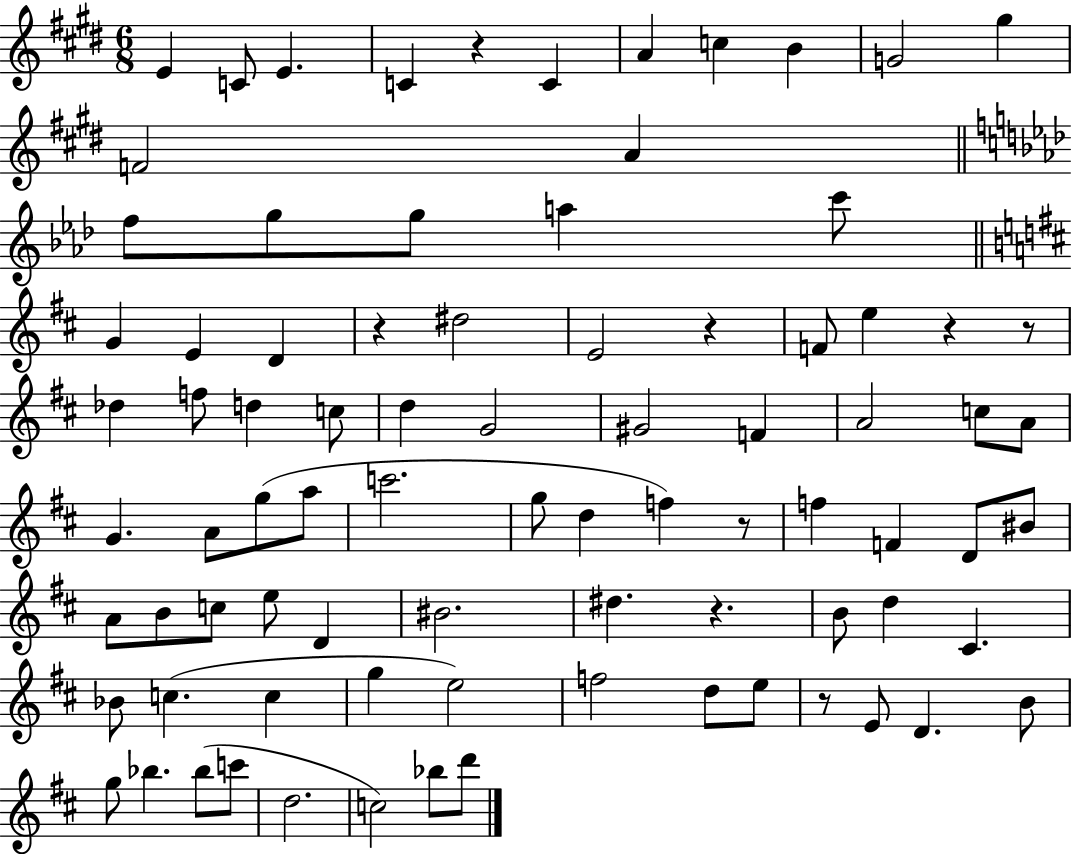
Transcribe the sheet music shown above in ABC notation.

X:1
T:
M:6/8
L:1/8
K:E
E2 =C E3 | =C2 z2 =C2 | A2 =c2 B2 | =G4 ^g2 |
=F4 A2 ||
K:Ab
f g g =a2 c' ||
K:Bm
G2 E2 D2 | z2 ^d4 | E4 z2 | =F e2 z2 z |
_d2 =f =d2 =c | d2 G4 | ^G4 =F2 | A4 =c A |
G3 A (g a | =c'6 | g d2 =f2) z | =f2 =F2 D ^B |
A B =c e D2 | ^B6 | ^d3 z3 | B d2 C3 |
_B (=c3 =c2 | g2 e4) | =f4 d e | z E D3 B |
g _b3 (_b =c' | d6 | =c4) _b d' |]